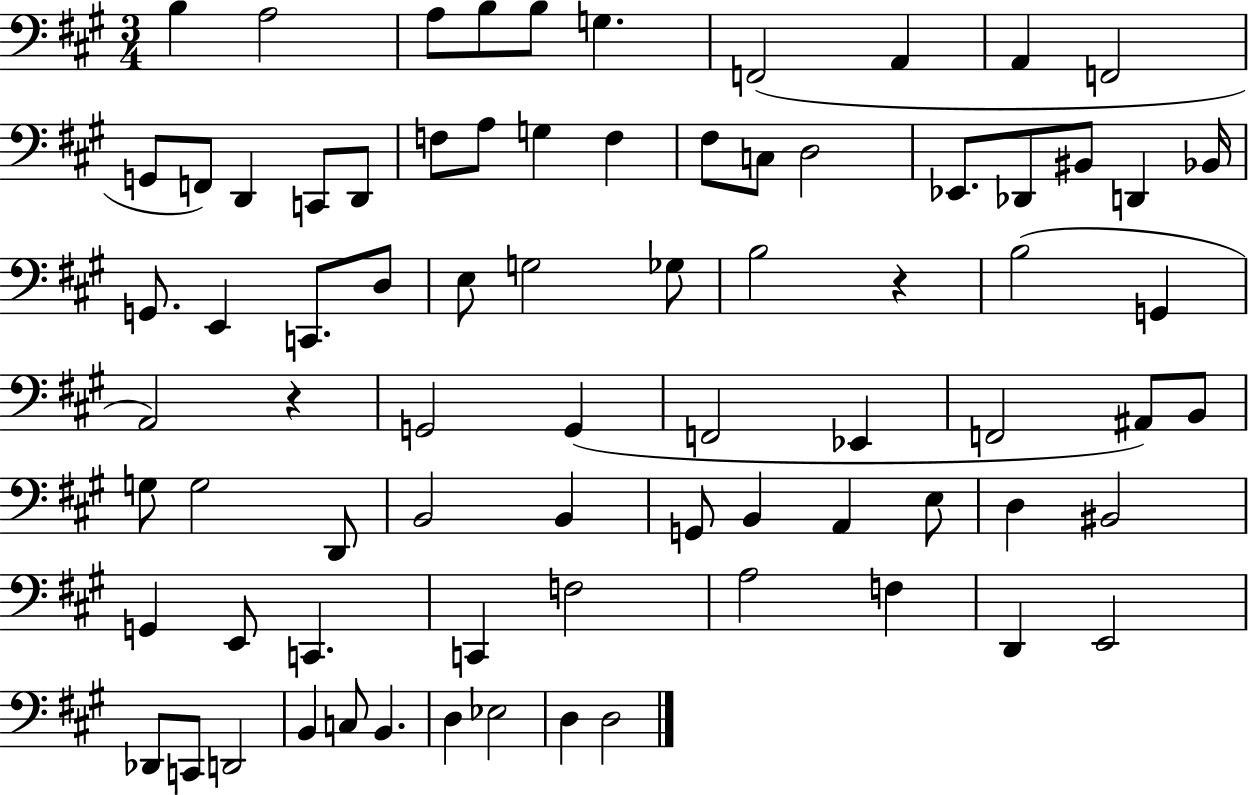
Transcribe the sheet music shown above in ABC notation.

X:1
T:
M:3/4
L:1/8
K:A clef=bass
B,2 A,4 | A, B, B, =G,3 | (=F,,4 A,,2 | A,,2 =F,,4 |
=G,, =F,,) D,,2 =C,, D,, | =F, A, =G,2 =F,2 | F, =C, D,4 | _E,,3/2 _D,, ^B,, =D,,2 _B,,/2 |
=G,,3/2 E,,2 =C,,3/2 D, | E, =G,4 _G, | B,4 z2 | (B,4 =G,,2 |
A,,4) z2 | =G,,4 (=G,,2 | =F,,4 _E,,2 | =F,,4 ^A,,) B,, |
=G, =G,4 D,, | B,,4 B,,2 | =G,, B,,2 A,,2 E, | D,2 ^B,,4 |
=G,,2 E,, =C,,3 | =C,,2 =F,4 | A,4 =F,2 | D,,2 E,,4 |
_D,, =C,, =D,,4 | B,,2 =C, B,,3 | D,2 _E,4 | D,2 D,4 |]